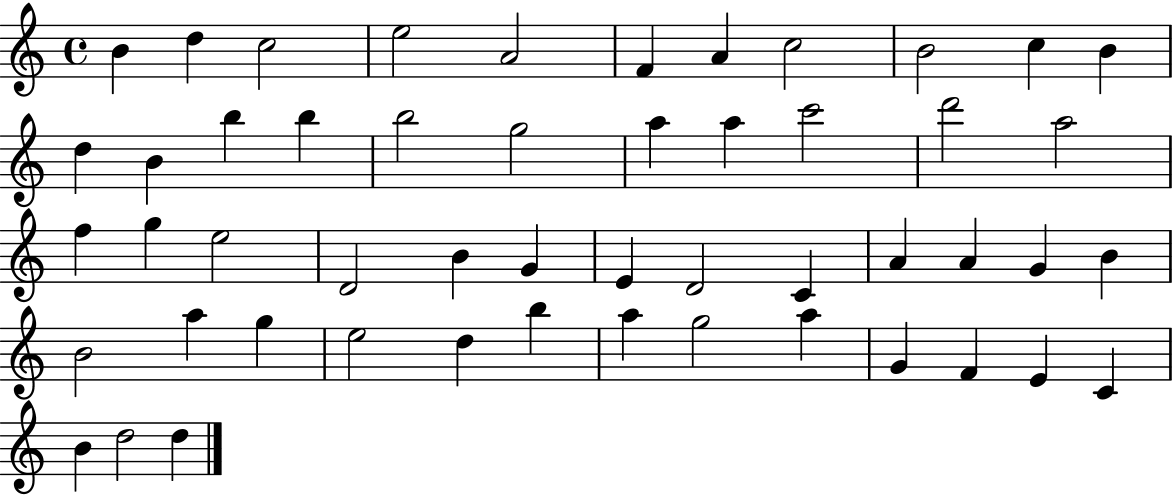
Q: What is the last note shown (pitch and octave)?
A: D5